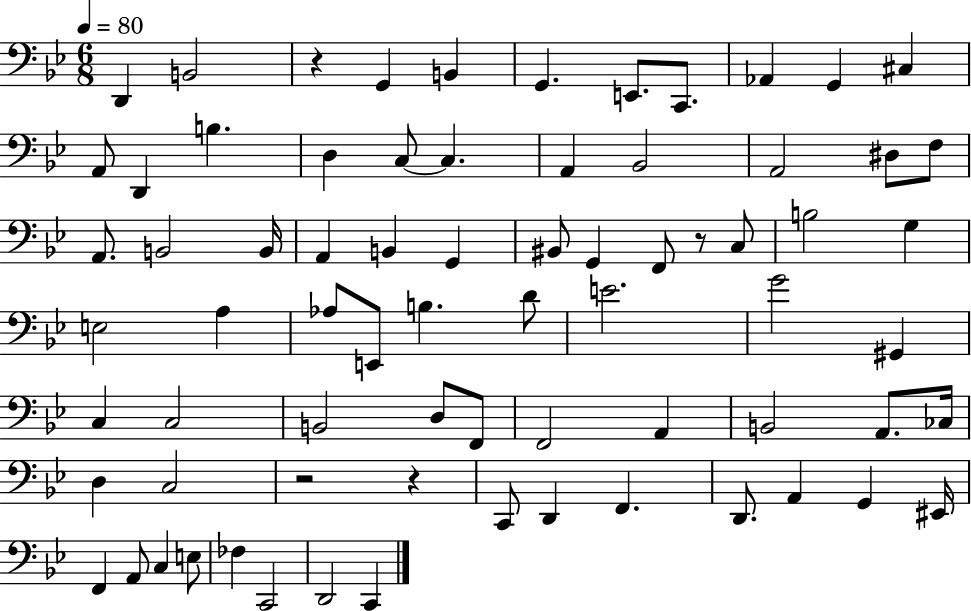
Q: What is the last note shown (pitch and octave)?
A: C2